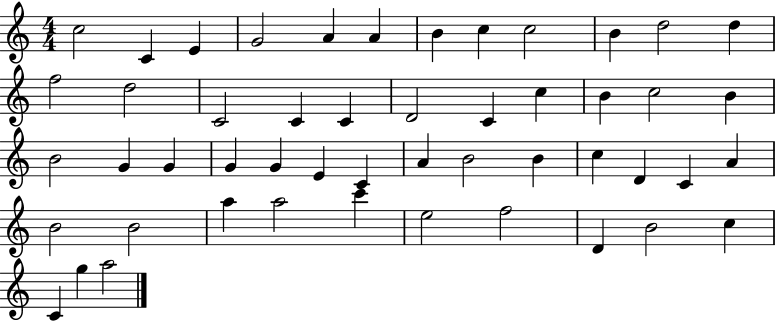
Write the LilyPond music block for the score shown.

{
  \clef treble
  \numericTimeSignature
  \time 4/4
  \key c \major
  c''2 c'4 e'4 | g'2 a'4 a'4 | b'4 c''4 c''2 | b'4 d''2 d''4 | \break f''2 d''2 | c'2 c'4 c'4 | d'2 c'4 c''4 | b'4 c''2 b'4 | \break b'2 g'4 g'4 | g'4 g'4 e'4 c'4 | a'4 b'2 b'4 | c''4 d'4 c'4 a'4 | \break b'2 b'2 | a''4 a''2 c'''4 | e''2 f''2 | d'4 b'2 c''4 | \break c'4 g''4 a''2 | \bar "|."
}